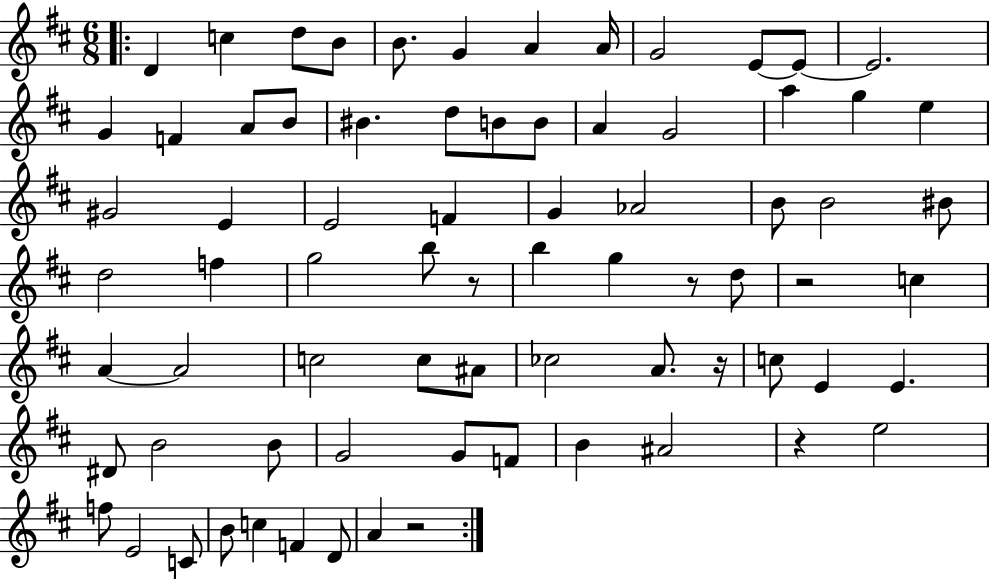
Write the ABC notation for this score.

X:1
T:
M:6/8
L:1/8
K:D
|: D2 =c2 d B | B3/2 G2 A2 A/2 | G4 E- E- | E6 |
G2 =F2 A B | ^B3 d =B =B | A2 G4 | a2 g2 e2 |
^G4 E2 | E4 =F2 | G2 _A4 | B B4 ^B |
d4 =f2 | g4 b z | b2 g2 z d | z4 =c2 |
A2- A4 | =c4 =c ^A | _c4 A3/2 z/2 | =c E2 E3 |
^D B4 B | G4 G =F | B2 ^A4 | z2 e4 |
=f E4 =C | B =c2 =F2 D | A2 z4 :|